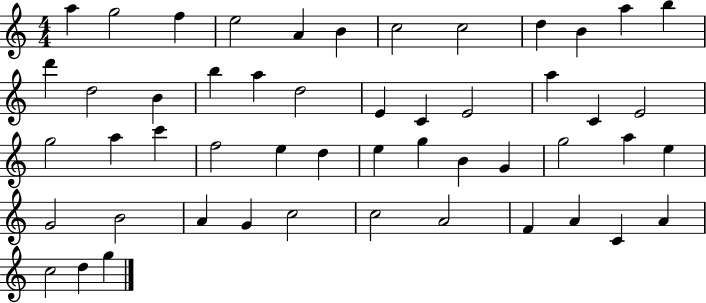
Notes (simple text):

A5/q G5/h F5/q E5/h A4/q B4/q C5/h C5/h D5/q B4/q A5/q B5/q D6/q D5/h B4/q B5/q A5/q D5/h E4/q C4/q E4/h A5/q C4/q E4/h G5/h A5/q C6/q F5/h E5/q D5/q E5/q G5/q B4/q G4/q G5/h A5/q E5/q G4/h B4/h A4/q G4/q C5/h C5/h A4/h F4/q A4/q C4/q A4/q C5/h D5/q G5/q